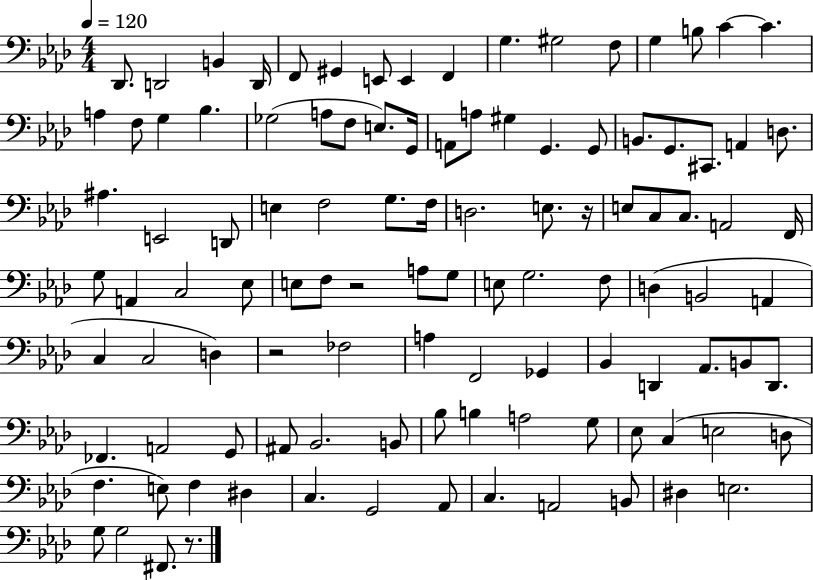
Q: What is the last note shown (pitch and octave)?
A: F#2